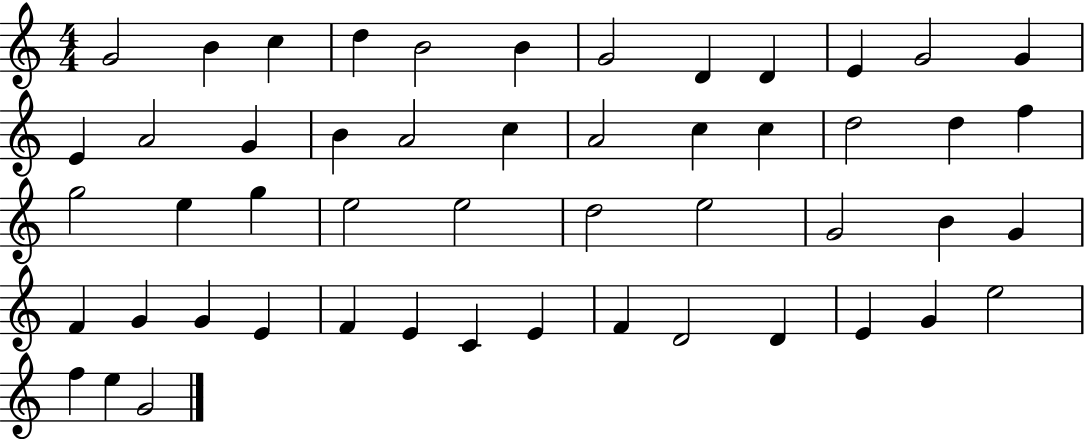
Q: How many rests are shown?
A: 0